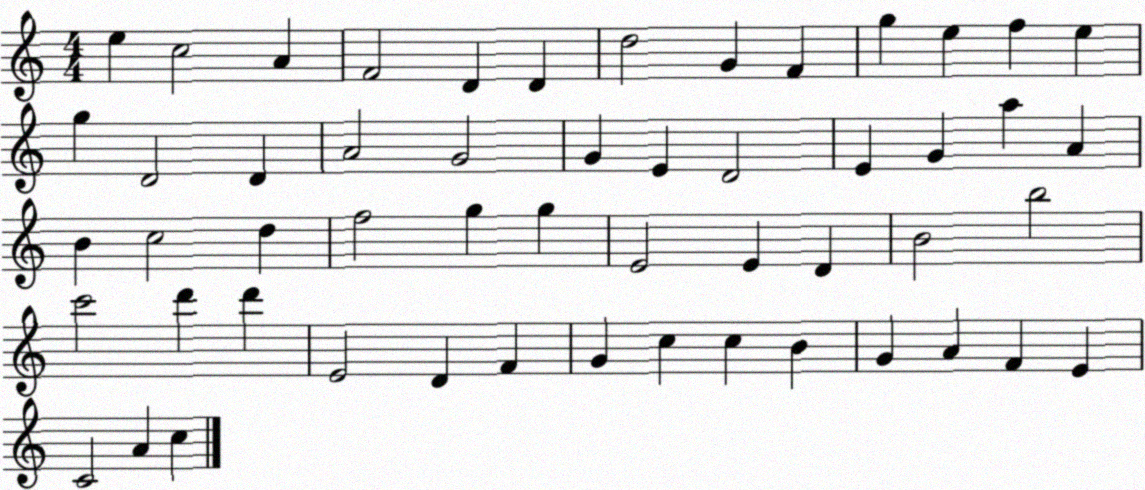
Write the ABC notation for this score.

X:1
T:
M:4/4
L:1/8
K:C
e2 c4 A2 | F4 D2 D2 | d4 G2 F2 | g2 e2 f2 e2 |
g2 D4 D2 | A4 G4 | G2 E2 D4 | E2 G2 a2 A2 |
B2 c4 d2 | f4 g2 g2 | E4 E2 D2 | B4 b4 |
c'4 d'2 d'2 | E4 D2 F2 | G2 c2 c2 B2 | G2 A2 F2 E2 |
C4 A2 c2 |]